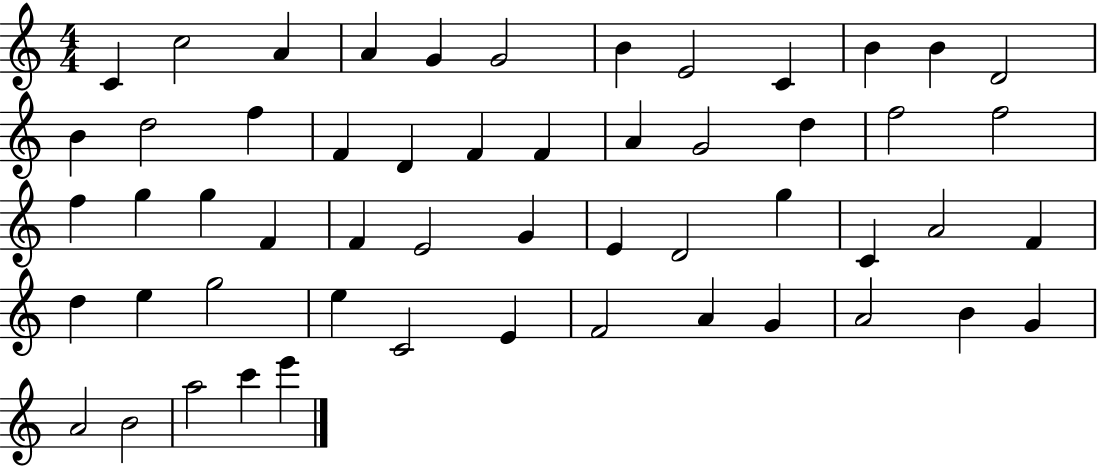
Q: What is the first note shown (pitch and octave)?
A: C4